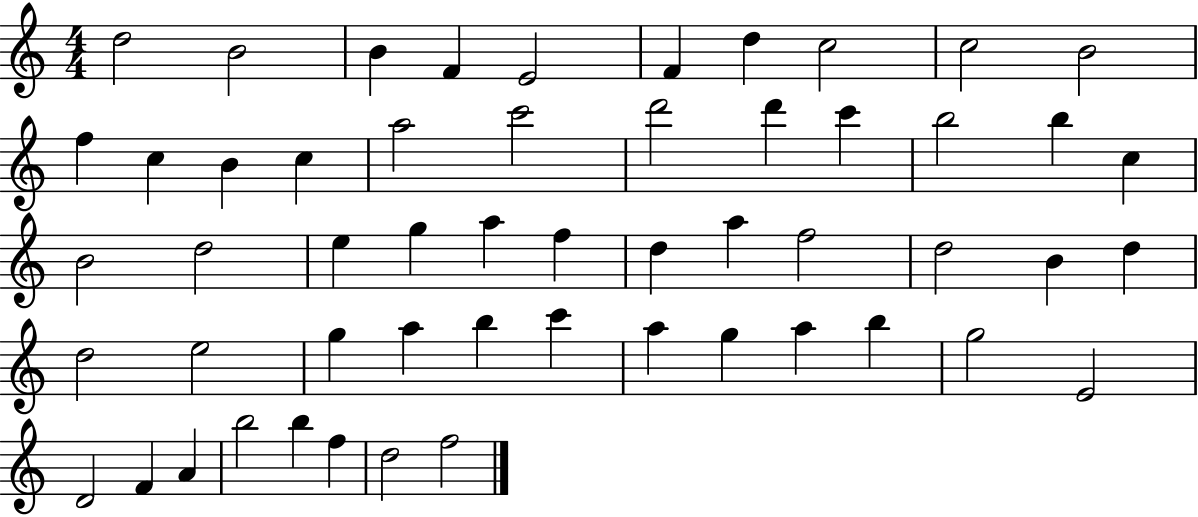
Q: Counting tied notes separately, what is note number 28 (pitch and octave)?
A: F5